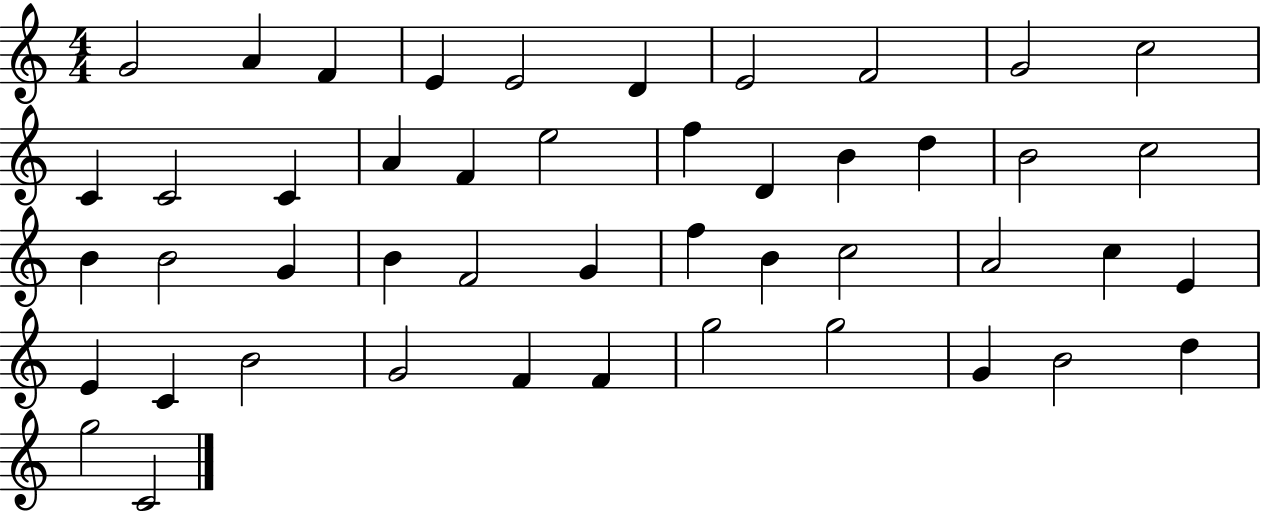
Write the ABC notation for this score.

X:1
T:
M:4/4
L:1/8
K:C
G4 A2 F2 | E2 E4 D2 | E4 F4 | G4 c4 |
C2 C4 C2 | A2 F2 e4 | f2 D2 B2 d2 | B4 c4 |
B2 B4 G2 | B2 F4 G2 | f2 B2 c4 | A4 c2 E2 |
E2 C2 B4 | G4 F2 F2 | g4 g4 | G2 B4 d2 |
g4 C4 |]